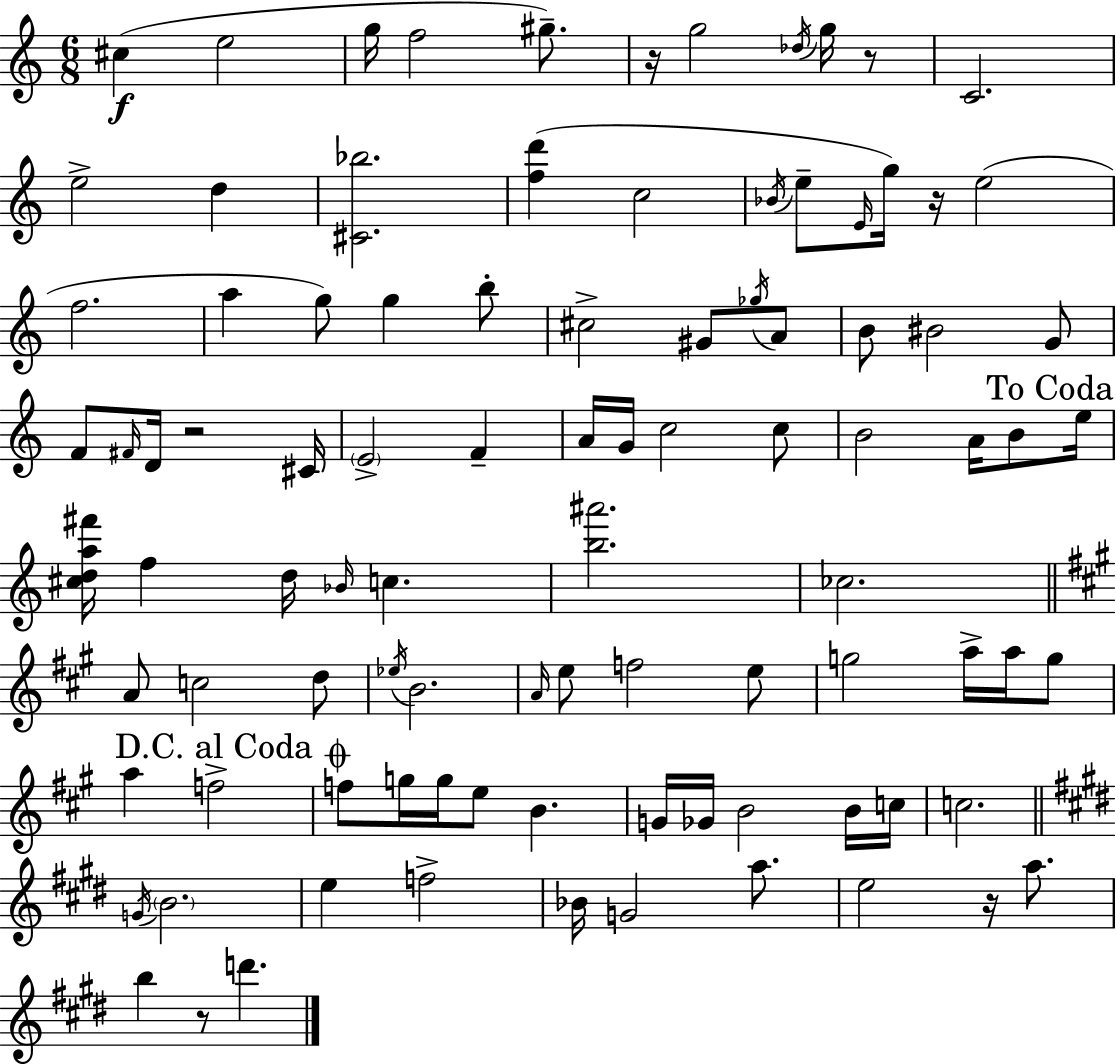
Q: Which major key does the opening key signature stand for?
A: C major